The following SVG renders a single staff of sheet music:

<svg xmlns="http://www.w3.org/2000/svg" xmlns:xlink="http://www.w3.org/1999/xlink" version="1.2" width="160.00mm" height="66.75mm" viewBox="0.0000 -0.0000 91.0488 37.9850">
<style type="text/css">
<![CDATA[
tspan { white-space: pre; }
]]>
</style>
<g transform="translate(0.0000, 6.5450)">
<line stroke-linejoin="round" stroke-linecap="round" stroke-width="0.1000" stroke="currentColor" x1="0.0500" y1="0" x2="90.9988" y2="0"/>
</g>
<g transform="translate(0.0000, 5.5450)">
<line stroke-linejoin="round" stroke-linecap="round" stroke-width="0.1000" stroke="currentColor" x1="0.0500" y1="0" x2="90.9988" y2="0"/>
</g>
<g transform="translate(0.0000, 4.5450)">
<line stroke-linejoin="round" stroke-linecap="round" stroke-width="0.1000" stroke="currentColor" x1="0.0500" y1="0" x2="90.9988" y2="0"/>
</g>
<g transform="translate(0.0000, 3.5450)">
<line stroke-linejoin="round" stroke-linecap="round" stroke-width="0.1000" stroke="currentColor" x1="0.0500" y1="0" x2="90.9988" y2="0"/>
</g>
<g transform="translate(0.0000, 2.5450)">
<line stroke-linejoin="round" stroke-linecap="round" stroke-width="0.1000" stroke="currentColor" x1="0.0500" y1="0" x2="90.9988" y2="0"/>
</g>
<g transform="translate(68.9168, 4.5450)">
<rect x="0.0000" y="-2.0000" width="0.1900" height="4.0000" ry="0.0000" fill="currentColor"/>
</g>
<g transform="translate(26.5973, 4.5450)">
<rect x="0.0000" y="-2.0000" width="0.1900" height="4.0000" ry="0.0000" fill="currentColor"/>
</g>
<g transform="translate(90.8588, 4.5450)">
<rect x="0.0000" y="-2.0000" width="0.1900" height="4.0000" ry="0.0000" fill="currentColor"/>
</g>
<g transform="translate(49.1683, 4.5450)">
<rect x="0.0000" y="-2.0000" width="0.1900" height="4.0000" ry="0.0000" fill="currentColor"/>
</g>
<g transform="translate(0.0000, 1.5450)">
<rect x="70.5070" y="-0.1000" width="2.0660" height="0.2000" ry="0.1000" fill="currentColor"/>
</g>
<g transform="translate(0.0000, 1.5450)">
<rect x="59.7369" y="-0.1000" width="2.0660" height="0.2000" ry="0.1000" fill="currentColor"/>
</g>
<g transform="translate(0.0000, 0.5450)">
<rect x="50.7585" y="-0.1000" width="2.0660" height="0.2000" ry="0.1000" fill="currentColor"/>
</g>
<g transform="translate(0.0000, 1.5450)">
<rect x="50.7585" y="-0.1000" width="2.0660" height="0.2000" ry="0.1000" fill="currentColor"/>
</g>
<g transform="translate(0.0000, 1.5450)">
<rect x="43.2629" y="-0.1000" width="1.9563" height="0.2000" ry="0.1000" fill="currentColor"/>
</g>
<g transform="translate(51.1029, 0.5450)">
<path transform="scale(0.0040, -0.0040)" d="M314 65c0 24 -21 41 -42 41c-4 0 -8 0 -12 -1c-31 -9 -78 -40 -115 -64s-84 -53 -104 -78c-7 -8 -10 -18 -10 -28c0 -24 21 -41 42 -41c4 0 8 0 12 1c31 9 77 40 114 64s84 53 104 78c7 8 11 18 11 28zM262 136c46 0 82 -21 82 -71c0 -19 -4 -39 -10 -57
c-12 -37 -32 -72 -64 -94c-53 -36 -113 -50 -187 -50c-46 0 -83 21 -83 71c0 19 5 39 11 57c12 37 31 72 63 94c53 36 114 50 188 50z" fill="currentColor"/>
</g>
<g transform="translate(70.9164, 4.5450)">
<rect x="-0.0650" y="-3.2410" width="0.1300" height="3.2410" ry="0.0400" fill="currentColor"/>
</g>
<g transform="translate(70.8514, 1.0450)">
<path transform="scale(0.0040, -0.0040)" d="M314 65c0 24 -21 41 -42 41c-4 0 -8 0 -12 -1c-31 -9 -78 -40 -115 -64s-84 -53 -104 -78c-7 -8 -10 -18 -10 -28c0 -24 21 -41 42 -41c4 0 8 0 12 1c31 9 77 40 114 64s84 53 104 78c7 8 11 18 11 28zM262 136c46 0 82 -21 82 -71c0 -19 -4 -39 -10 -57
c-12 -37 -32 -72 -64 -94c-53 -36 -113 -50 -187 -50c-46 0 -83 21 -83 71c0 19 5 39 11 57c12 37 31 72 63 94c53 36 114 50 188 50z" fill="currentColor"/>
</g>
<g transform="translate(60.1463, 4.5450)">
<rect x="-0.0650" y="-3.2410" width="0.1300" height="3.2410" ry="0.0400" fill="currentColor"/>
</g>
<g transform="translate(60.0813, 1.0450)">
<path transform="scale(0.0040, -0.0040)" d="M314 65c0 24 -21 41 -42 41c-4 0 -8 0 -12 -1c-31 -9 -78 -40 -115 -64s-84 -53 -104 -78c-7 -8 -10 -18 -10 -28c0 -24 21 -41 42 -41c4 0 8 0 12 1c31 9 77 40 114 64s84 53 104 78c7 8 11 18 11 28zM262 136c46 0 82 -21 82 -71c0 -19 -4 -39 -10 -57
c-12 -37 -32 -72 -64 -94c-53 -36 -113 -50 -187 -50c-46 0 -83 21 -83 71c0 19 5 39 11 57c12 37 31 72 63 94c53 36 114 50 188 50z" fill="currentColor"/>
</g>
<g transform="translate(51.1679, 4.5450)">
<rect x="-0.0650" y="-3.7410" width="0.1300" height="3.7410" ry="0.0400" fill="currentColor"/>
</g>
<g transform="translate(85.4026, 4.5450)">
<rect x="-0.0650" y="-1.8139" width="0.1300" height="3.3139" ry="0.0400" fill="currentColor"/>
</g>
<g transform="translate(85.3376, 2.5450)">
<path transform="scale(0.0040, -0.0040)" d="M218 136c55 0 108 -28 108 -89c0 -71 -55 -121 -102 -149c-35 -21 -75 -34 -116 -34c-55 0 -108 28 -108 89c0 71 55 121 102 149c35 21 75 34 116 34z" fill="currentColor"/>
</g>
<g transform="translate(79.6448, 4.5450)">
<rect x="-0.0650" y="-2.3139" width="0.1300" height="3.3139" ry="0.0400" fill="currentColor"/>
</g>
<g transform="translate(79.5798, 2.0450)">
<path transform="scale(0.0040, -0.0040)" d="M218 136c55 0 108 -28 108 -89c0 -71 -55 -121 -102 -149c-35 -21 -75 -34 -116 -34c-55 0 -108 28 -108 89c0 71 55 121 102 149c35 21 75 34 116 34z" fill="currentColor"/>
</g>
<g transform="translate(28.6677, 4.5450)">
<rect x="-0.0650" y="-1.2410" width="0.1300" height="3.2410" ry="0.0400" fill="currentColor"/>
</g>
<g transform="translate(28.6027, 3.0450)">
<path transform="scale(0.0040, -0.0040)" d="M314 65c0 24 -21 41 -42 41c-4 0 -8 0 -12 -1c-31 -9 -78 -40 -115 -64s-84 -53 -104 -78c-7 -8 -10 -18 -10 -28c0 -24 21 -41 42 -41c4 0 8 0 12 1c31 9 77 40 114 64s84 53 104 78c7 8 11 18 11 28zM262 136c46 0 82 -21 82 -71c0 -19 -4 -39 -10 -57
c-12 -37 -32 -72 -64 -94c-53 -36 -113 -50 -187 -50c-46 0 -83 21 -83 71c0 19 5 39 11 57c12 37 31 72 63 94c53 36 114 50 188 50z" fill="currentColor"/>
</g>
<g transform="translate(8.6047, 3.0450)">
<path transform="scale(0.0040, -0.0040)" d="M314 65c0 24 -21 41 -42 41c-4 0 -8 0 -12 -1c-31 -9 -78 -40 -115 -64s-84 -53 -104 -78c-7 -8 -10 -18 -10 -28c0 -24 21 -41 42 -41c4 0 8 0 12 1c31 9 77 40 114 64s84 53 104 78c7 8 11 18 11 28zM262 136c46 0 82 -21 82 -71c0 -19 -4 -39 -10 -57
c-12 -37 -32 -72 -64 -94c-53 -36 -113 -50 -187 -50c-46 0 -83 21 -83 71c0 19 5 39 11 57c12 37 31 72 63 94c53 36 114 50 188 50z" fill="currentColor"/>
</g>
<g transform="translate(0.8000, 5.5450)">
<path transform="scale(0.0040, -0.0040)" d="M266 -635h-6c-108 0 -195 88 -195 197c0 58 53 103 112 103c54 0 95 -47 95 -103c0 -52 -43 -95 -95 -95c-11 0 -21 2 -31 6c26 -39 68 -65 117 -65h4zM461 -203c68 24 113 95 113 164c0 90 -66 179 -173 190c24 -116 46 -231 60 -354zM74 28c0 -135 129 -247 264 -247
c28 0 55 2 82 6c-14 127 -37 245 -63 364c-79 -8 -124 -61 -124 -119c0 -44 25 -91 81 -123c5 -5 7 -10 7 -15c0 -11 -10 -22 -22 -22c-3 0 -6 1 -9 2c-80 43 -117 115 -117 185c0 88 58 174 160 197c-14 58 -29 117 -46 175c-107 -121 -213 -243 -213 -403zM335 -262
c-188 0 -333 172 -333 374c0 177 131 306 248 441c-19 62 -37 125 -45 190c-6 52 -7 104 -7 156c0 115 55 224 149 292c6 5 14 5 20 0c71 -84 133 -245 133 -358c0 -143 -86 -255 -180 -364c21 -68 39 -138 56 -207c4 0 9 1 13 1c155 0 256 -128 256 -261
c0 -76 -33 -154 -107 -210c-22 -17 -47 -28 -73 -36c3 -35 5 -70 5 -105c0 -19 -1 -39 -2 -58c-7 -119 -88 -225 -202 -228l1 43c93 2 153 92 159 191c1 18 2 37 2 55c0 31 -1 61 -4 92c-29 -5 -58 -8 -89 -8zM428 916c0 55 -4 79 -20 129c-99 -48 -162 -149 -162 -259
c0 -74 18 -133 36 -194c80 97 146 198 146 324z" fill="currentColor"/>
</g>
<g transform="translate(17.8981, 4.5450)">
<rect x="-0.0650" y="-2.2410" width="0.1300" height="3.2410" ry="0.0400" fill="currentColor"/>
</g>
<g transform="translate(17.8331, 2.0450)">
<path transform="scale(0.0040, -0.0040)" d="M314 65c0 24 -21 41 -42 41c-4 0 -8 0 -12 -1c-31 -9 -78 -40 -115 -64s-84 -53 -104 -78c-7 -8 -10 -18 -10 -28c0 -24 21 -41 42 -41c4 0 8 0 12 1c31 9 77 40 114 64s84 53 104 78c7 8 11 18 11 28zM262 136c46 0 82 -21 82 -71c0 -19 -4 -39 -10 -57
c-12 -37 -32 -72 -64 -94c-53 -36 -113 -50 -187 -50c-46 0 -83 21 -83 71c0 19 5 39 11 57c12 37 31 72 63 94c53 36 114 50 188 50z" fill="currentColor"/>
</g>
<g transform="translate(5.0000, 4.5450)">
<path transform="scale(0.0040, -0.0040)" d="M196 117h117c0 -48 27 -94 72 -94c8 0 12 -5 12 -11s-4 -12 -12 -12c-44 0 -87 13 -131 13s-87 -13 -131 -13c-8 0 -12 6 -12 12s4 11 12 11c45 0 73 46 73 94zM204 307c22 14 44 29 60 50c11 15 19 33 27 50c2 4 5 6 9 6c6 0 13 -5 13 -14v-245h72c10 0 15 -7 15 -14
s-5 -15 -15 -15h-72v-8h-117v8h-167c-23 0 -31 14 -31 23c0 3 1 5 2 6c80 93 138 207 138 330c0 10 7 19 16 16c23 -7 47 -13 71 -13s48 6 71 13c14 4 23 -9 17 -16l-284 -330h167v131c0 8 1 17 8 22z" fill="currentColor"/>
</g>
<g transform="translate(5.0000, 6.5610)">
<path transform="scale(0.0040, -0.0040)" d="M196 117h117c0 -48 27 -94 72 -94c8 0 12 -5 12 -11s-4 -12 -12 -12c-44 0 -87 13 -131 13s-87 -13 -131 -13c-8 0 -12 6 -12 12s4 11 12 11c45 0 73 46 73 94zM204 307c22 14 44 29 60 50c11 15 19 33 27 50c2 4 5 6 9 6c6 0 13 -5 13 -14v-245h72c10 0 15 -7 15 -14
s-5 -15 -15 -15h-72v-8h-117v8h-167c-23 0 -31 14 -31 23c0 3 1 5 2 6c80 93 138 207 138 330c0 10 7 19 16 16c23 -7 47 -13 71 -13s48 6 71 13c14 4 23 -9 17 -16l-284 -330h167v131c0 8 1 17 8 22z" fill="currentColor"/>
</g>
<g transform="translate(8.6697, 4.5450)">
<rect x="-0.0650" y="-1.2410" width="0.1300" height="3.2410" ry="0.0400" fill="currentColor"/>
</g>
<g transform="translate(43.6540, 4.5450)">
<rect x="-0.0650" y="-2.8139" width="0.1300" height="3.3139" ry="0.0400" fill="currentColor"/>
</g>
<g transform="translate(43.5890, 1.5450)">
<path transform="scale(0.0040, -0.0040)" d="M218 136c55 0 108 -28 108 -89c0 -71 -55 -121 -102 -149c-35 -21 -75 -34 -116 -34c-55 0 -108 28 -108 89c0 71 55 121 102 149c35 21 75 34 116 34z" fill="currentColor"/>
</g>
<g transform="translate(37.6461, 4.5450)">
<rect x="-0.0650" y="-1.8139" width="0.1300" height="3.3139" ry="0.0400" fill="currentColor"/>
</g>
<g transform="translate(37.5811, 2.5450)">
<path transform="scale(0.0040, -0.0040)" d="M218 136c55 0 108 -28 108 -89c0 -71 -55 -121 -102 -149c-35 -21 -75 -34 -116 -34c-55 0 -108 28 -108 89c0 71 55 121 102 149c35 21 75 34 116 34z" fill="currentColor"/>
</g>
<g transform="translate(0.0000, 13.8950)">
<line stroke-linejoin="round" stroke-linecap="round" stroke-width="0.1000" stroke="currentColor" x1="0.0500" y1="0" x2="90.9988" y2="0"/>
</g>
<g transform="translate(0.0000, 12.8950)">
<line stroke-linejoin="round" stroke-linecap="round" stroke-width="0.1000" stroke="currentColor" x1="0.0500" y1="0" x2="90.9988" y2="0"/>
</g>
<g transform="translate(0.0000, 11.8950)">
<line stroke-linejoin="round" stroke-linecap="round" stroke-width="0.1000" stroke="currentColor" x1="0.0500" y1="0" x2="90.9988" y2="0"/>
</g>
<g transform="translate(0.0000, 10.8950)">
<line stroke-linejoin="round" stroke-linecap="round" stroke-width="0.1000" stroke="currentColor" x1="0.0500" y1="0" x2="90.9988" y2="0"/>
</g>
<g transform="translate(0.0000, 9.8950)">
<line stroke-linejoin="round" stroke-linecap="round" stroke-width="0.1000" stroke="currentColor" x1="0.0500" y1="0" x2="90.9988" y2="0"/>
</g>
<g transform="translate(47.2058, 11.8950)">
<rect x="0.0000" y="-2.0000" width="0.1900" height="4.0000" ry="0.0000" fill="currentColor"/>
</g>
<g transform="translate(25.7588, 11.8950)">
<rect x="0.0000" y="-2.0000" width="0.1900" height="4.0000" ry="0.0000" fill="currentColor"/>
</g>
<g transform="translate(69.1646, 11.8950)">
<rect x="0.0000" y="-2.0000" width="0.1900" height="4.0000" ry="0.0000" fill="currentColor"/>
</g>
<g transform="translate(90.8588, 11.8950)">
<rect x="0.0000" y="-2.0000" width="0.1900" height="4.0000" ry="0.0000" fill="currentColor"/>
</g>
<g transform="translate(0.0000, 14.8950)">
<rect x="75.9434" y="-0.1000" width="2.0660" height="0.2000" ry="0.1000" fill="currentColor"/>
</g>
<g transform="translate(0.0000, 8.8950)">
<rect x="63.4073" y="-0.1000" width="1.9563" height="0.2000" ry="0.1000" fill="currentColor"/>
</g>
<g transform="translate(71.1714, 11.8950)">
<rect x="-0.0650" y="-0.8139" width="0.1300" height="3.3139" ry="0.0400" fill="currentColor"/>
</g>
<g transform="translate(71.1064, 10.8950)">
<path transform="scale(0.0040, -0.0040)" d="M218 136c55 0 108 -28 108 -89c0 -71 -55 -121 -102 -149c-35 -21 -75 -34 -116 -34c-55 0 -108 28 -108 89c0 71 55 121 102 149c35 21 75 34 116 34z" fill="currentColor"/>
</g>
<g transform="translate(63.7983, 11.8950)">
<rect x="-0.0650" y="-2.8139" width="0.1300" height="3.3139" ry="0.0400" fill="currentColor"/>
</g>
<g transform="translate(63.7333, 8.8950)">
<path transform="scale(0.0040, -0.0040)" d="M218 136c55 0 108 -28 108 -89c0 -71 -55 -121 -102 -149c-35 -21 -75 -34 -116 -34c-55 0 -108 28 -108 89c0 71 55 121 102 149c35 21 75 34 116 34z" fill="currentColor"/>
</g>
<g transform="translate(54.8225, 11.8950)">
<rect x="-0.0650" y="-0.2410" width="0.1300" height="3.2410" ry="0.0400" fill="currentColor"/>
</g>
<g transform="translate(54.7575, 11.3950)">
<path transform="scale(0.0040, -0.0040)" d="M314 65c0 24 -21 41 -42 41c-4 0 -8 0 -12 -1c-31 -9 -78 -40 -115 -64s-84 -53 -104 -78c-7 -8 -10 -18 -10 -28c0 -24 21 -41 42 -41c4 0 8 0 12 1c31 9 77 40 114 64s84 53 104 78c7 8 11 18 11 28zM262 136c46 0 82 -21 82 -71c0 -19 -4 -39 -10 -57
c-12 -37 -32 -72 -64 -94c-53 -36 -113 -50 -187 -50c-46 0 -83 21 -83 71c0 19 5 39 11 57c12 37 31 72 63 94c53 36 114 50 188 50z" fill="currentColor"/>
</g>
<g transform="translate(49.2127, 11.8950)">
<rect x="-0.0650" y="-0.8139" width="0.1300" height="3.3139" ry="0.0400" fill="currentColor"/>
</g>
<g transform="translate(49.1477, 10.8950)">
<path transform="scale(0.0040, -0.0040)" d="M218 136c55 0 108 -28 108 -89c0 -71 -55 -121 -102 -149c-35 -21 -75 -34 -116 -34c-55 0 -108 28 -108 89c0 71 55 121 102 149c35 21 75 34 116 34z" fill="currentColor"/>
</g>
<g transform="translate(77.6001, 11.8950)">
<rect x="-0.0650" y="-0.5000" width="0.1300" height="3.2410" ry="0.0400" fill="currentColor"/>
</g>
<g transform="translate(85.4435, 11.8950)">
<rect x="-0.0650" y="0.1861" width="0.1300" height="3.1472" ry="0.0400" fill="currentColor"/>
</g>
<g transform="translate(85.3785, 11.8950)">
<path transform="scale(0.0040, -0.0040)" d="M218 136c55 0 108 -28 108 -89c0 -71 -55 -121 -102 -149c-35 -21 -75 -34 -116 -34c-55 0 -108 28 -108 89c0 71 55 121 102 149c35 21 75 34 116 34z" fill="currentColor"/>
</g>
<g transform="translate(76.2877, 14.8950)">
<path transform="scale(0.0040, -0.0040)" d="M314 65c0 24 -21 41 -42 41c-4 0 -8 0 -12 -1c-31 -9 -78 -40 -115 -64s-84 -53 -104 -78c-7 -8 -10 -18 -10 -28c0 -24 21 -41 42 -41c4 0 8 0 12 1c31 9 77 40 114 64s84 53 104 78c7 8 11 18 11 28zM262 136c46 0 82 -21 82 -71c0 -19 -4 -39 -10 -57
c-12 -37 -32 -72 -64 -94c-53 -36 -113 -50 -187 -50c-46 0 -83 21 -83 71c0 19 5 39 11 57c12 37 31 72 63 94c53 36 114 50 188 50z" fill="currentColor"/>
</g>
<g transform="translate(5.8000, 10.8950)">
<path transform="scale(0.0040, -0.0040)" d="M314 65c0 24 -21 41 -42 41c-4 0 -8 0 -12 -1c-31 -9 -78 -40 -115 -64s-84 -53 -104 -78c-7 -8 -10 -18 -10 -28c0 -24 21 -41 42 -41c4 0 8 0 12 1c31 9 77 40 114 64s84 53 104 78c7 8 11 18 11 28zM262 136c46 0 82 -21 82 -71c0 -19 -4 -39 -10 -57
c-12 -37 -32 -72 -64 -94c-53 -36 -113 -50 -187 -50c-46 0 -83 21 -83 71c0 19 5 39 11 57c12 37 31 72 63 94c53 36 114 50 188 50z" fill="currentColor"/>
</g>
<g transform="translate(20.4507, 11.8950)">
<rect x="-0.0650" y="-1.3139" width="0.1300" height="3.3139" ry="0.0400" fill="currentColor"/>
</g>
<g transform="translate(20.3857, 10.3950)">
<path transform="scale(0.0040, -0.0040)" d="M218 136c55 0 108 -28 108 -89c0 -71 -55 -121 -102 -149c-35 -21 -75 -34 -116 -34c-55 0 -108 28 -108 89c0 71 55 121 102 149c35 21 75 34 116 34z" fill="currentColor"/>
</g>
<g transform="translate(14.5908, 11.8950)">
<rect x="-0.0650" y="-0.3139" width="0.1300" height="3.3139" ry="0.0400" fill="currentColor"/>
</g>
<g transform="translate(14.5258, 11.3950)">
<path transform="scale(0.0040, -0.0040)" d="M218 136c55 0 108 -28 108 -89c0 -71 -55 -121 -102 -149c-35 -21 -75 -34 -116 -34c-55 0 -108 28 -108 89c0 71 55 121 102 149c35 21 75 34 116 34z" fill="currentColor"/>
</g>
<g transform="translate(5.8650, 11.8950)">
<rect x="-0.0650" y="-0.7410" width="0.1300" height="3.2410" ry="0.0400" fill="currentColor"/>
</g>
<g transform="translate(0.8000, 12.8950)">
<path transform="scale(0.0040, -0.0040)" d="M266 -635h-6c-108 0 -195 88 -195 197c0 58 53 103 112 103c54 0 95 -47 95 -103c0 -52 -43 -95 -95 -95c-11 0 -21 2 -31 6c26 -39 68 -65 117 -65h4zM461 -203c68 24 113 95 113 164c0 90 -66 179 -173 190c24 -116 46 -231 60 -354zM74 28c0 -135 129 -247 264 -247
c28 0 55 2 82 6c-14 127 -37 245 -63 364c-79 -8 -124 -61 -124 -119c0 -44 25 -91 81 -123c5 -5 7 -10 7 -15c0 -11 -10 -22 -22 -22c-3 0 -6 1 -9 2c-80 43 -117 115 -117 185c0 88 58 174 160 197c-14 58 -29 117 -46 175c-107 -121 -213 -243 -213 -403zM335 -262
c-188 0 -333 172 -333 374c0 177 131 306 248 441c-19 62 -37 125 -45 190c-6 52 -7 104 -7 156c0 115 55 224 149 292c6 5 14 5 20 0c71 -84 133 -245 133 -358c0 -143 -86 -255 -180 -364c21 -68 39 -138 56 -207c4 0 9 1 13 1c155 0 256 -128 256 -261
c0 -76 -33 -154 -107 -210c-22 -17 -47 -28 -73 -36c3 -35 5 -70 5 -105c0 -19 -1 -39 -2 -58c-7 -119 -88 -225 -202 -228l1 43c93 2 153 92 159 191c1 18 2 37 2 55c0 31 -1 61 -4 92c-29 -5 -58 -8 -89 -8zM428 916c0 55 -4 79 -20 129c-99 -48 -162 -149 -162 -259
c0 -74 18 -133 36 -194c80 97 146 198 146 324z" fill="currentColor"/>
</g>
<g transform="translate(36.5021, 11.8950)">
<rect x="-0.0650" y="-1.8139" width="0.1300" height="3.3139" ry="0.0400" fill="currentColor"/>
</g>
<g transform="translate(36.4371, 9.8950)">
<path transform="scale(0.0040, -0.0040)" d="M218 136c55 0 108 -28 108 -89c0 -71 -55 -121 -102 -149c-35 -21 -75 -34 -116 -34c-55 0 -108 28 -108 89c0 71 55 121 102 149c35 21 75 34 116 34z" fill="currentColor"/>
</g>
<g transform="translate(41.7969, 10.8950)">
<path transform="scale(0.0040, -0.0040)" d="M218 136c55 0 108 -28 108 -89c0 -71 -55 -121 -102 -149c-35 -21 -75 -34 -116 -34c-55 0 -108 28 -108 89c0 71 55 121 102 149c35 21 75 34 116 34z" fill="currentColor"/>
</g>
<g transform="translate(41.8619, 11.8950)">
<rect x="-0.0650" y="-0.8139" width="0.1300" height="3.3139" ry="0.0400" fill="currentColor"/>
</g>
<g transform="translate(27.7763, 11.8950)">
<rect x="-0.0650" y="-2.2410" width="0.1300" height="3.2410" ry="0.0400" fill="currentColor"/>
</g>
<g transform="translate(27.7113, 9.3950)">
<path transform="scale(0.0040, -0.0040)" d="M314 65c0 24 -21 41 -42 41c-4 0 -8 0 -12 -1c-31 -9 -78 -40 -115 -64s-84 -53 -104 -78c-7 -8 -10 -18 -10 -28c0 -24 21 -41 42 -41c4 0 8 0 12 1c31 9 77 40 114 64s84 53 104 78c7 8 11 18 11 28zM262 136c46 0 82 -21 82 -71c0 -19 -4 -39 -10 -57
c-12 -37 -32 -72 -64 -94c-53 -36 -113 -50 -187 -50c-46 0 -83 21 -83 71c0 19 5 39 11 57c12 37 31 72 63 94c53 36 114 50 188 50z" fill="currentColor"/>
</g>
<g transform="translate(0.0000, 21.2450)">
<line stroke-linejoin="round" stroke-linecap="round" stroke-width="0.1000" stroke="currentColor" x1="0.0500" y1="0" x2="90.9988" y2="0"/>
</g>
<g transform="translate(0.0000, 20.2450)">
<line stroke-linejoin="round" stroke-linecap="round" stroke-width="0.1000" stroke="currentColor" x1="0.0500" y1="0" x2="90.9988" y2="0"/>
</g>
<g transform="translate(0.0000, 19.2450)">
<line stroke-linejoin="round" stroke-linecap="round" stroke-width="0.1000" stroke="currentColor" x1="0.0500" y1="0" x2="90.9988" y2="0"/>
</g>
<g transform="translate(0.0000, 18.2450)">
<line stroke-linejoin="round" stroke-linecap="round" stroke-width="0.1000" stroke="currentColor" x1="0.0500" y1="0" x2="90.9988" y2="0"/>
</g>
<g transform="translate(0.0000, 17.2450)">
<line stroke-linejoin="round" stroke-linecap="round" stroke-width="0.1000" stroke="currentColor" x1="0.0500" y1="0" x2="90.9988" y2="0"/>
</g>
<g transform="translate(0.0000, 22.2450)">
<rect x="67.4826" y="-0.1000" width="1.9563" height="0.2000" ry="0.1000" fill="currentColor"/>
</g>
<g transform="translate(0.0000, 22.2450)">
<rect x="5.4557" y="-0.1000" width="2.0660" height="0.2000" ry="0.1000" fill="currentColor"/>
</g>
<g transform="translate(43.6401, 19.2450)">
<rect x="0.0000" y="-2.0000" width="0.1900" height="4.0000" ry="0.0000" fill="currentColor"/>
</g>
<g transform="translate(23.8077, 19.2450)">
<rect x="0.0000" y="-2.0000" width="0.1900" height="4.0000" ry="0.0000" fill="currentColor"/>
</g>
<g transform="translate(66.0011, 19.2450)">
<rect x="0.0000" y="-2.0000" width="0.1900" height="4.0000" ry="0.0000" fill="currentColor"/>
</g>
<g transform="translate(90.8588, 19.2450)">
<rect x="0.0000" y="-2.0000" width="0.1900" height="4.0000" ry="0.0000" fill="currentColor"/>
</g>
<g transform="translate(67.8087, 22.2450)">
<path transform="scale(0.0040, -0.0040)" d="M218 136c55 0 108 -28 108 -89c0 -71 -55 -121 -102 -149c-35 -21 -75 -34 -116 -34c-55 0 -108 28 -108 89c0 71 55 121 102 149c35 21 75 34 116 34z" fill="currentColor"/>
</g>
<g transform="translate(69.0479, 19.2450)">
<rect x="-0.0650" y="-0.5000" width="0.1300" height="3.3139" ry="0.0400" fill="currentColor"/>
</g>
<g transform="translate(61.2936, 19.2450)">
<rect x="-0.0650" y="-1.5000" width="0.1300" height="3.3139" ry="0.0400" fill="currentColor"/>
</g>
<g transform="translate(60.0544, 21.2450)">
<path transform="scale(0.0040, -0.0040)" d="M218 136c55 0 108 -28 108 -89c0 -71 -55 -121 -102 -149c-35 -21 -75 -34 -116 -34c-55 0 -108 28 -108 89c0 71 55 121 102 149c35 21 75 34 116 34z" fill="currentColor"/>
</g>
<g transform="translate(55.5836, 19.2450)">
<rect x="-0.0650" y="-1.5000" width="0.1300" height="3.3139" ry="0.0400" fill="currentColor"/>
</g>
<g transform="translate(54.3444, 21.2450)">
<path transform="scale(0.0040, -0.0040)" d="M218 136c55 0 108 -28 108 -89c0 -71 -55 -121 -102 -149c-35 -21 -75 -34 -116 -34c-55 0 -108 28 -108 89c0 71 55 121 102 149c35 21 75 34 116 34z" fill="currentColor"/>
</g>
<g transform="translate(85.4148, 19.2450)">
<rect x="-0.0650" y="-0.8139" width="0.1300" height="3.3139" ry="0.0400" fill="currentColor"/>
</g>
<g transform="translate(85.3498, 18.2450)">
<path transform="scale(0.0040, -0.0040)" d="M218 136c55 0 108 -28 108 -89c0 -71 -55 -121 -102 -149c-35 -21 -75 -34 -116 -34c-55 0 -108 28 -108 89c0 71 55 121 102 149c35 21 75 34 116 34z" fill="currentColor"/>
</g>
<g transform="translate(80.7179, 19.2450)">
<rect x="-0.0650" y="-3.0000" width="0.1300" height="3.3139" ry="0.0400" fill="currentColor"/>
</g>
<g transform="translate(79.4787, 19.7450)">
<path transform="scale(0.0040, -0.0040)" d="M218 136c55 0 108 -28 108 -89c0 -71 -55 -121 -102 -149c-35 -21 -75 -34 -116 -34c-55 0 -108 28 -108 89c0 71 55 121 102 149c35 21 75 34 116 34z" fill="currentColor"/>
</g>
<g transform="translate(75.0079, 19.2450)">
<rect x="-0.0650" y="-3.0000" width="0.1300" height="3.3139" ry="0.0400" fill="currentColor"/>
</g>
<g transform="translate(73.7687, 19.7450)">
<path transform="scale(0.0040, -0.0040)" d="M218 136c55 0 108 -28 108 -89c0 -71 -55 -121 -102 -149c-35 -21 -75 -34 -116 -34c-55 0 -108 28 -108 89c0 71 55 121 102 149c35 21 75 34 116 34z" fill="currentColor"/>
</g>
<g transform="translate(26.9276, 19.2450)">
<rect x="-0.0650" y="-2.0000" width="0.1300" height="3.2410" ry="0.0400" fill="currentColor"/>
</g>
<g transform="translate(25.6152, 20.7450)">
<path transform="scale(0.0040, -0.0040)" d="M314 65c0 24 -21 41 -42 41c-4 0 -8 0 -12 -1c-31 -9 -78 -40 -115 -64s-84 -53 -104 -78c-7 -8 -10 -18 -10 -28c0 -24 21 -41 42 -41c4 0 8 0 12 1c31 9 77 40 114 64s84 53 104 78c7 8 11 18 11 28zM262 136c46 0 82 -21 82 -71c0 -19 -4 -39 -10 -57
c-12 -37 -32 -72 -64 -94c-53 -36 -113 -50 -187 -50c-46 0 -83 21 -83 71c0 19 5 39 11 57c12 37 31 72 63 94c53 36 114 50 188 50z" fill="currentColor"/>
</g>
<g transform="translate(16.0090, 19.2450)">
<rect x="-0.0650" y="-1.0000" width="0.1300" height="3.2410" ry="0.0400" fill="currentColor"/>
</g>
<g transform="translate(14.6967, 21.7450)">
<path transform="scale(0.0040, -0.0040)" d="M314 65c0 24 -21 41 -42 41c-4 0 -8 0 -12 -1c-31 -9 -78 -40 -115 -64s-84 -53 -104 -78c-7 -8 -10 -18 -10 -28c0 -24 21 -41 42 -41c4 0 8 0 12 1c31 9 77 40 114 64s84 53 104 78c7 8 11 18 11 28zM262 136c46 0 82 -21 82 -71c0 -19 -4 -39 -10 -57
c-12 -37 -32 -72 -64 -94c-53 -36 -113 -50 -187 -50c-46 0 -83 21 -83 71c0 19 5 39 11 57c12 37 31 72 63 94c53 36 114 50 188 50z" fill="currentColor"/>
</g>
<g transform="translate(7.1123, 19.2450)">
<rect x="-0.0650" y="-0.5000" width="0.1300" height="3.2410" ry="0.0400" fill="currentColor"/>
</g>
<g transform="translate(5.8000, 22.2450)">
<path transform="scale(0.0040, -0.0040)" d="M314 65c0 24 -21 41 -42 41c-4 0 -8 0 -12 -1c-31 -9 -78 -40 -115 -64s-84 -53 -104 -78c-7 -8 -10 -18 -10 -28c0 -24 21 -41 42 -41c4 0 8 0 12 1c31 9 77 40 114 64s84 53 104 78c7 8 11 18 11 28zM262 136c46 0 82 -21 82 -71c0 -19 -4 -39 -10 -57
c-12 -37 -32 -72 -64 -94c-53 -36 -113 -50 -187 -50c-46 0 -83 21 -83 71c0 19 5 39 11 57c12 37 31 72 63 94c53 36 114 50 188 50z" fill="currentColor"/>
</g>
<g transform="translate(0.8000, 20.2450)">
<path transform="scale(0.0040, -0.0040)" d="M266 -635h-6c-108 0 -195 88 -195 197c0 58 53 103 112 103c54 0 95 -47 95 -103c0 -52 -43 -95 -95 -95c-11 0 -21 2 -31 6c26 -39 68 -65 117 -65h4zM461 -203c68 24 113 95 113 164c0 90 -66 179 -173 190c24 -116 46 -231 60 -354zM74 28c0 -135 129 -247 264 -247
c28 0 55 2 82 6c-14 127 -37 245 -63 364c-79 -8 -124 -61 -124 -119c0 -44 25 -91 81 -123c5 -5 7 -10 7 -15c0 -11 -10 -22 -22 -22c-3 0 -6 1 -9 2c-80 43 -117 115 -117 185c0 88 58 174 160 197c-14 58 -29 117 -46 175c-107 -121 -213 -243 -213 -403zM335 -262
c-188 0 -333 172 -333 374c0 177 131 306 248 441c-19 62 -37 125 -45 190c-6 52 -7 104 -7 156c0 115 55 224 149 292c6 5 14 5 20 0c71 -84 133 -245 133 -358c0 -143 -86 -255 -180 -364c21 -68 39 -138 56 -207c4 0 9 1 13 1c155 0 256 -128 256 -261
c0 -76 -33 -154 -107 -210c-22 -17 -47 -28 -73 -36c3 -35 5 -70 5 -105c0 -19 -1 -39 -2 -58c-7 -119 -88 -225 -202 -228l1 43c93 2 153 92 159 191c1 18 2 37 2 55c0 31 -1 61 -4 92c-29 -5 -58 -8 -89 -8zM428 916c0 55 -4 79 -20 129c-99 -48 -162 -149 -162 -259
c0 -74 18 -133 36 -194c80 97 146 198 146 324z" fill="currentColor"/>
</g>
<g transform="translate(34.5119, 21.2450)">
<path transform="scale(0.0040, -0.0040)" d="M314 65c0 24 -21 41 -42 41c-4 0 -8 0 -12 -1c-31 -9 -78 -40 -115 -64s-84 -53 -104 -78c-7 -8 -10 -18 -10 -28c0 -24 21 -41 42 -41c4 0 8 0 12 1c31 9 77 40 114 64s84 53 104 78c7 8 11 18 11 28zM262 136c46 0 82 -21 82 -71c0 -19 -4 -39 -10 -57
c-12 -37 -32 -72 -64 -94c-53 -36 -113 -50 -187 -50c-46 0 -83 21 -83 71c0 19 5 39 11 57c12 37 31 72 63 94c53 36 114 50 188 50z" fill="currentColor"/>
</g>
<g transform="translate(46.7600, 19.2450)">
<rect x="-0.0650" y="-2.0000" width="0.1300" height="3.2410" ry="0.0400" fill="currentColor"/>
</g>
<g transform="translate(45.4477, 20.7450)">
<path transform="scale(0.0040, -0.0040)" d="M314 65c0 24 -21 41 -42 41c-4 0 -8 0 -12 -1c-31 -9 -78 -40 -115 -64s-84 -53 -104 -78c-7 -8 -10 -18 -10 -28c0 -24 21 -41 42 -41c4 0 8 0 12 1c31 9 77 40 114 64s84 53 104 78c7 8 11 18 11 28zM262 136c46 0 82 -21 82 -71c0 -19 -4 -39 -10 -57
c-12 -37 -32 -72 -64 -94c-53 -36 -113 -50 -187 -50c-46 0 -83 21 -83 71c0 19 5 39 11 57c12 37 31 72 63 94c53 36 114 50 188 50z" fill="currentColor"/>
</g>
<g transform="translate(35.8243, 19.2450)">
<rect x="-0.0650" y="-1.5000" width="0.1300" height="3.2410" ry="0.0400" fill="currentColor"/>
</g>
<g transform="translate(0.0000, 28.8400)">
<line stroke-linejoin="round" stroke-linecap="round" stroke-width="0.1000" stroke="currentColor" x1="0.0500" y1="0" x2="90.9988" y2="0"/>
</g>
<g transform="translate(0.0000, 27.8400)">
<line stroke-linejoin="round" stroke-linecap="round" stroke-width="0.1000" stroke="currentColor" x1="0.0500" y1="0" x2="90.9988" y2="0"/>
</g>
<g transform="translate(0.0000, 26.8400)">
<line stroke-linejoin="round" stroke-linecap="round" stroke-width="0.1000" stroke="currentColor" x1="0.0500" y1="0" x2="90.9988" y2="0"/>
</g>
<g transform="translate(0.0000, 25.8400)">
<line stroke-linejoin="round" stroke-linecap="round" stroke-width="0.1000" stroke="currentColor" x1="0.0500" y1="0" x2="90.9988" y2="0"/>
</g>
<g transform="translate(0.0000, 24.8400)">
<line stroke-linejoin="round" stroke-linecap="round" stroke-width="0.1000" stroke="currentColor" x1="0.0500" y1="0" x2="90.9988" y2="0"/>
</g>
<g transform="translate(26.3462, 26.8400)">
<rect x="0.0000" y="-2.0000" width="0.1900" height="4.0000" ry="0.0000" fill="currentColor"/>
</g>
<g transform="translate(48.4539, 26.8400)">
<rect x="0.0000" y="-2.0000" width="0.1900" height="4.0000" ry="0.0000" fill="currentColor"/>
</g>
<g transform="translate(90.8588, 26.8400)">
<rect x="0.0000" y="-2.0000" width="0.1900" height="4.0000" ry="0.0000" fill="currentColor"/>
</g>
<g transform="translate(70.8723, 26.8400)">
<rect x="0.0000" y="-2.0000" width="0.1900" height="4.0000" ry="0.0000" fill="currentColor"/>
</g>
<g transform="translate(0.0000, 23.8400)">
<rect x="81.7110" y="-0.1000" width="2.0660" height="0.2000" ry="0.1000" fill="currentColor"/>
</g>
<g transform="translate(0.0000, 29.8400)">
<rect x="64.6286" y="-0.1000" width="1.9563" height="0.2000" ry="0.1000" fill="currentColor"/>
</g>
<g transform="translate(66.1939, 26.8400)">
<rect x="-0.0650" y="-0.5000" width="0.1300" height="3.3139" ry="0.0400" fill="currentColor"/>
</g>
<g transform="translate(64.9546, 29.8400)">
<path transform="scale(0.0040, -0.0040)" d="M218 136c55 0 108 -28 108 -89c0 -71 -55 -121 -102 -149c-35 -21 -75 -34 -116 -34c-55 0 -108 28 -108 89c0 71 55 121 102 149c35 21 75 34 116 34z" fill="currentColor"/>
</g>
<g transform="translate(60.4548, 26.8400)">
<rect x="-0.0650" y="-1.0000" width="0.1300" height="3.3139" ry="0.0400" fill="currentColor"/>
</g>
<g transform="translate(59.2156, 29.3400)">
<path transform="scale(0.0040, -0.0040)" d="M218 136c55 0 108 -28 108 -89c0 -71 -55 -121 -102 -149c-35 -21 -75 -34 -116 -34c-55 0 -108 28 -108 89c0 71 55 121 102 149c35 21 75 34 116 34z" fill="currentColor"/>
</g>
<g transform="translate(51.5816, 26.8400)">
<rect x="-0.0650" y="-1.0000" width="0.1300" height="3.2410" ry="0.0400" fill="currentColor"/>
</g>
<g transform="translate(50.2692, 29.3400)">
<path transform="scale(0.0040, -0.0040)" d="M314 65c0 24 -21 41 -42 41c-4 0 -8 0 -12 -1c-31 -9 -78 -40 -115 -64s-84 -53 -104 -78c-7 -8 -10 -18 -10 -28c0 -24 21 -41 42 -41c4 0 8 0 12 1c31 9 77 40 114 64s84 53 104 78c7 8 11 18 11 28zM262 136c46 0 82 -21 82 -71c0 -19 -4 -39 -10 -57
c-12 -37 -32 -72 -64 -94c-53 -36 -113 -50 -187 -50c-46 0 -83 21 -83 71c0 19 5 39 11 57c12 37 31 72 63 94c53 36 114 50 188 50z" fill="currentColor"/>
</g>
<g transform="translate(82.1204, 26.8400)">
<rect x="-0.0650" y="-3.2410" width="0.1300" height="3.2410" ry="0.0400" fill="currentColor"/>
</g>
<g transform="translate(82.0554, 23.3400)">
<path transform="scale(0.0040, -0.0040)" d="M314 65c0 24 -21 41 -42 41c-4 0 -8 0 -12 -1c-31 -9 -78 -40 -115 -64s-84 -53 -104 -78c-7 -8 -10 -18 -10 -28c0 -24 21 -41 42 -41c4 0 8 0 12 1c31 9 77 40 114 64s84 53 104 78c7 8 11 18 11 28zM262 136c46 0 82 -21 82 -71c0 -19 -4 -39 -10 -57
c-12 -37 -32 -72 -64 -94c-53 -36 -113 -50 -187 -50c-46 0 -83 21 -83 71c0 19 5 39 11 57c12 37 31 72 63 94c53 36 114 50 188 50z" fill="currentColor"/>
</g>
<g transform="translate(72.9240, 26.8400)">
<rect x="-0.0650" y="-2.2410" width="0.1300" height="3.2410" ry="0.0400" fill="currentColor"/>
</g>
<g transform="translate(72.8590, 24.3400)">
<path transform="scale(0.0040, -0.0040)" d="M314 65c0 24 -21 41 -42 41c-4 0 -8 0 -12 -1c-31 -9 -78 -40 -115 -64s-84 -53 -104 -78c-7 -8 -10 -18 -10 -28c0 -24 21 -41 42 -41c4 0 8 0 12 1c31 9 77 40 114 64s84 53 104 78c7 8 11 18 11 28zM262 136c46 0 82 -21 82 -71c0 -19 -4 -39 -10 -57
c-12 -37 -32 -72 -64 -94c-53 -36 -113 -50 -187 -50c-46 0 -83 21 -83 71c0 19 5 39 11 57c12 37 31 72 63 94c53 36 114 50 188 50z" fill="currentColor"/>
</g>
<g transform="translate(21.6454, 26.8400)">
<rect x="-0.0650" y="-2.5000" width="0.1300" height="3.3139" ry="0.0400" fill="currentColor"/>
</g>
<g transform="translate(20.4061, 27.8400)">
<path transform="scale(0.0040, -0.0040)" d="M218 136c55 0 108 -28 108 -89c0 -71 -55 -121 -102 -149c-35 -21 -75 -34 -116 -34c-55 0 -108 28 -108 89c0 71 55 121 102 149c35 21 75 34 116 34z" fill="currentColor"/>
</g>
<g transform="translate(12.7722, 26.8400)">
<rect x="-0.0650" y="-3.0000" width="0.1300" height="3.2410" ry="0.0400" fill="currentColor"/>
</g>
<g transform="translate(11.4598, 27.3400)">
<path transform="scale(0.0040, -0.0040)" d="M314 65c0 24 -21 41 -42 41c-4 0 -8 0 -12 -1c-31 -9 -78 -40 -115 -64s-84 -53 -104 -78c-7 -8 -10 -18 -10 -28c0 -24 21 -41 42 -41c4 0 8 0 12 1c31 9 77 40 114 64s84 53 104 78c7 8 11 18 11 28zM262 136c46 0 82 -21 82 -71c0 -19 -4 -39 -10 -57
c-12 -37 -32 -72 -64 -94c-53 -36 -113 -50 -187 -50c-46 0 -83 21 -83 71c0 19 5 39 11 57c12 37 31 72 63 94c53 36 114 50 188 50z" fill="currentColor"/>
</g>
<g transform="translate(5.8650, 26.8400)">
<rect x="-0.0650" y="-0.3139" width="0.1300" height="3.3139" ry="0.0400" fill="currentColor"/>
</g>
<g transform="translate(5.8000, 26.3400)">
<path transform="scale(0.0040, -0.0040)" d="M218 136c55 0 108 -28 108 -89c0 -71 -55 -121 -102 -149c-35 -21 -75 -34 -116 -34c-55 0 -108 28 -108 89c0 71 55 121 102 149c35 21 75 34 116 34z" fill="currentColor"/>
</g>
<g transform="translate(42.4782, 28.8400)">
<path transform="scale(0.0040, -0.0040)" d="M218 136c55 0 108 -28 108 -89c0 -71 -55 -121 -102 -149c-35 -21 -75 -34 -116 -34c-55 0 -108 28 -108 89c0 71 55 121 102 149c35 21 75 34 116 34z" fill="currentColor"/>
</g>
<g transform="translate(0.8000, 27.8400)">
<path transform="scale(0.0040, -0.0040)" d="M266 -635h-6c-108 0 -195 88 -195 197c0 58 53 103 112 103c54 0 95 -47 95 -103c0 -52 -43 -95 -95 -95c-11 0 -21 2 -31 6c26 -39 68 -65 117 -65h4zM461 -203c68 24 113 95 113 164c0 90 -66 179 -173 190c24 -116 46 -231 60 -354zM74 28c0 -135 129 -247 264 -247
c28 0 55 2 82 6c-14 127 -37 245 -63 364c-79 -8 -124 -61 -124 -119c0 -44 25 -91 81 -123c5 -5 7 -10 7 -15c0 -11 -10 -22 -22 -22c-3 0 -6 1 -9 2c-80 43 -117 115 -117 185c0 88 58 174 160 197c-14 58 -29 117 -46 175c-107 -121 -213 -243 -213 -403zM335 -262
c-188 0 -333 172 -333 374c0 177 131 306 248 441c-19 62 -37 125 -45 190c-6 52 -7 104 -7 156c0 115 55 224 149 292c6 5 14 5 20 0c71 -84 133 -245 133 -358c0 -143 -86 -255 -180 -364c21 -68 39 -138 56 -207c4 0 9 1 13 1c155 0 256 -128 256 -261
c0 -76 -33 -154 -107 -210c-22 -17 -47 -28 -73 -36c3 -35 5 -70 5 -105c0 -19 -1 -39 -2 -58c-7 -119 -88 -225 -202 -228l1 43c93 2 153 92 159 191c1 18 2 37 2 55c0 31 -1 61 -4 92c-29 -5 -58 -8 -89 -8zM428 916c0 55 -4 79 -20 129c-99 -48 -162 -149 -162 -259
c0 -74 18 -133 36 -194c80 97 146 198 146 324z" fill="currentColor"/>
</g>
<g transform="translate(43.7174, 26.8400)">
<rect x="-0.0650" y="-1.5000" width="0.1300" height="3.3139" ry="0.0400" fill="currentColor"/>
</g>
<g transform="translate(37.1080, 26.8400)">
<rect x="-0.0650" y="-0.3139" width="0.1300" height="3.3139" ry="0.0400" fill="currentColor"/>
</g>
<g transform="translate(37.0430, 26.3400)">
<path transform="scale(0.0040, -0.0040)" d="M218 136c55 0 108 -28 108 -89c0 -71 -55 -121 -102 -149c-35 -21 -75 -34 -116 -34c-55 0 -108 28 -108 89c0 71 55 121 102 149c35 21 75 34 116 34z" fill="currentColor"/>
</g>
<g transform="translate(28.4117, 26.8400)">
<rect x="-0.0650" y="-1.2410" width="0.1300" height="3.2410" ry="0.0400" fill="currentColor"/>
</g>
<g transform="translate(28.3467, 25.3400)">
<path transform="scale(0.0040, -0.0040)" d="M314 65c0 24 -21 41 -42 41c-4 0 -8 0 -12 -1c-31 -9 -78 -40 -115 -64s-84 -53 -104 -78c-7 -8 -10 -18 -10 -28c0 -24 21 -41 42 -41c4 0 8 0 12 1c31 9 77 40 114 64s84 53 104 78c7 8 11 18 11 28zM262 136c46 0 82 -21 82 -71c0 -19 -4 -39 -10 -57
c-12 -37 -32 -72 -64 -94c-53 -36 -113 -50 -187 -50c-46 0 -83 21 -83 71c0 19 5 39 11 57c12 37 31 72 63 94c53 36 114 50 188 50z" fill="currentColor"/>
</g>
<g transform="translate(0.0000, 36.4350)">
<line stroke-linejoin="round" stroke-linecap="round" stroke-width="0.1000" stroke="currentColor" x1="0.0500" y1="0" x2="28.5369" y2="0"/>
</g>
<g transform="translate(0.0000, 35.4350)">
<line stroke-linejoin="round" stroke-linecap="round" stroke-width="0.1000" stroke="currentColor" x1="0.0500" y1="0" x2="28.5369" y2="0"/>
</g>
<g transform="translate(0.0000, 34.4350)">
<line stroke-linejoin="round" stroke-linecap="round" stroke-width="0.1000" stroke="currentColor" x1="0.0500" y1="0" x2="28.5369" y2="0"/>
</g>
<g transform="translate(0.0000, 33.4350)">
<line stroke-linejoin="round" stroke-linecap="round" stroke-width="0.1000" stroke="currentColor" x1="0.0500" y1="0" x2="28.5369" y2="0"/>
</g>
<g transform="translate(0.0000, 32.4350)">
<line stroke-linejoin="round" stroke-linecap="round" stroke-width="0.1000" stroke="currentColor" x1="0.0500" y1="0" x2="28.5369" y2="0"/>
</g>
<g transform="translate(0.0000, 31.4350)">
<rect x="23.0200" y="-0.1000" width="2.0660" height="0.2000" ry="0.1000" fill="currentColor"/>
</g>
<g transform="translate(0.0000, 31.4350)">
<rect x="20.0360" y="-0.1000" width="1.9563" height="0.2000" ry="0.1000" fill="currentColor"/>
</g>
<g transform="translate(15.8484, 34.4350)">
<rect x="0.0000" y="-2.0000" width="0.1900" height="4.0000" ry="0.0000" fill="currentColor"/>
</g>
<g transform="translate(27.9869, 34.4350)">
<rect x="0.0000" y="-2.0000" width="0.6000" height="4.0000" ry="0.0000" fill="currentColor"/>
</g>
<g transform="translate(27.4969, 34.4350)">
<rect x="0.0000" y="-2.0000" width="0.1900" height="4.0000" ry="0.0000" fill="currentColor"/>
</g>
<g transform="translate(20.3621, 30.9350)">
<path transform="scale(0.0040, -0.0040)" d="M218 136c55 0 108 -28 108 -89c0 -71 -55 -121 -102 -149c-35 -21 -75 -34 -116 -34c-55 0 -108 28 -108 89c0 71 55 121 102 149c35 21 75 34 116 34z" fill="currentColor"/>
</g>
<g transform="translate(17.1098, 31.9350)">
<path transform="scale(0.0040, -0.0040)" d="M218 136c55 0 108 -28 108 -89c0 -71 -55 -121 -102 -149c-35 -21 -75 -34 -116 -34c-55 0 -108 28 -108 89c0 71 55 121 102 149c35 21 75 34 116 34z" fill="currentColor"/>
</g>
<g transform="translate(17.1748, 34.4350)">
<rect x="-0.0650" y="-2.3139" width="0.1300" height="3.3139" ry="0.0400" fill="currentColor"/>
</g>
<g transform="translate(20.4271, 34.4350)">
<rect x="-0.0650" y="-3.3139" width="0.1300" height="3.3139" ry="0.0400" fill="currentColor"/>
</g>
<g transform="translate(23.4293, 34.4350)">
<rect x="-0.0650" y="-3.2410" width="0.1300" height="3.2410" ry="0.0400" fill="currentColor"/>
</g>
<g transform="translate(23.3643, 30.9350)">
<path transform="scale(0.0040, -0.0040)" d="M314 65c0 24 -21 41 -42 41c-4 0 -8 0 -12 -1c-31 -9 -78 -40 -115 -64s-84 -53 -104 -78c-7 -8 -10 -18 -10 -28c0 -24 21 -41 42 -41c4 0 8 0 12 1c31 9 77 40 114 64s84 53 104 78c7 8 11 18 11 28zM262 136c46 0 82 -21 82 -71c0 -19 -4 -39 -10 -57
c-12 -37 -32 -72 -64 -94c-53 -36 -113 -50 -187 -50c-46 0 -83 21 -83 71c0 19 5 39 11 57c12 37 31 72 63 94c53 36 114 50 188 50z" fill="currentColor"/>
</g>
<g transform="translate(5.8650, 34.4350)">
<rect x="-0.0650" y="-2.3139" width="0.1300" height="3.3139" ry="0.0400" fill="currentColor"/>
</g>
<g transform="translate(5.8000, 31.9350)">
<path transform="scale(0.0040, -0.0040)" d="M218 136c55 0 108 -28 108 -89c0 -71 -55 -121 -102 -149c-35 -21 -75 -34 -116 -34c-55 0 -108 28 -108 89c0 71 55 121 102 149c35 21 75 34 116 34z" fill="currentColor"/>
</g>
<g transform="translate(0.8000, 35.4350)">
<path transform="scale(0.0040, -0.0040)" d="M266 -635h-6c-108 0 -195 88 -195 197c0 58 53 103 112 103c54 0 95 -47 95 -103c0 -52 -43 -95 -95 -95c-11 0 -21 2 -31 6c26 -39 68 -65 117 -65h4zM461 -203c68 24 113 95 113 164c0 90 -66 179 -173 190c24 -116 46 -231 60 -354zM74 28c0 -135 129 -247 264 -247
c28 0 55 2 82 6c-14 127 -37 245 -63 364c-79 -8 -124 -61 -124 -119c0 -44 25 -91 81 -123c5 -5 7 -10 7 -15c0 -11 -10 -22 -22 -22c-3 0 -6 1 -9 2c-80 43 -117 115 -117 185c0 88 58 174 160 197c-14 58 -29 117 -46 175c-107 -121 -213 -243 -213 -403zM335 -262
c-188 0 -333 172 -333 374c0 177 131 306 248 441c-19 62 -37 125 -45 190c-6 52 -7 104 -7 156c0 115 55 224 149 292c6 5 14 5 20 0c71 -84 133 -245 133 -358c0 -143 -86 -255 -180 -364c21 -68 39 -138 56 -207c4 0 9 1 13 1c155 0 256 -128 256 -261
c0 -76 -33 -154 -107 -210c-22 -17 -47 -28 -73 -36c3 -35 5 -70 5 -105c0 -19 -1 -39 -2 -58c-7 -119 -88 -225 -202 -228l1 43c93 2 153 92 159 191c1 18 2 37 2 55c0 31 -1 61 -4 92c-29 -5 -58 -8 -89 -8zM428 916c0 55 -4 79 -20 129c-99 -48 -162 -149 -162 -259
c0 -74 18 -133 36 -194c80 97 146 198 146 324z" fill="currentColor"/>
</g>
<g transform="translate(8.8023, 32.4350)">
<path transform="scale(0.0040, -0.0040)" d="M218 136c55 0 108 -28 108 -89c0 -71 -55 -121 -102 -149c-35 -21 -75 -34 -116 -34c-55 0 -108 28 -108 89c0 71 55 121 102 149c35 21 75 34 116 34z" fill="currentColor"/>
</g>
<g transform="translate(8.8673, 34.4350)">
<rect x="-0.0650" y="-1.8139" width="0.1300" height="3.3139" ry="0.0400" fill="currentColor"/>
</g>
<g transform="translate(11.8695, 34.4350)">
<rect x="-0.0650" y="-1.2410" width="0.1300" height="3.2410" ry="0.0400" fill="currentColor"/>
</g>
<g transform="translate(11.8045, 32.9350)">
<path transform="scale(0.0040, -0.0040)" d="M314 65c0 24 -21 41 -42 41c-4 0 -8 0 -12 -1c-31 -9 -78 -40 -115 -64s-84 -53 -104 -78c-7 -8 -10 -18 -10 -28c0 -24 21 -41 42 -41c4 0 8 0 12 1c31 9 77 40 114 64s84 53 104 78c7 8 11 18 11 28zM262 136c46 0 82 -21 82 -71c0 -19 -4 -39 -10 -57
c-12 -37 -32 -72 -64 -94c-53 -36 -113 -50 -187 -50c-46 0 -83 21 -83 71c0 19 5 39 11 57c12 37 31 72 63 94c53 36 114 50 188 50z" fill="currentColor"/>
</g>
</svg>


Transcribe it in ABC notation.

X:1
T:
M:4/4
L:1/8
K:C
e4 g4 | e4 f2 a2 | c'4 b4 | b4 g2 f2 |
d4 c2 e2 | g4 f2 d2 | d2 c4 a2 | d2 C4 B2 |
C4 D4 | F4 E4 | F4 E2 E2 | C2 A2 A2 d2 |
c2 A4 G2 | e4 c2 E2 | D4 D2 C2 | g4 b4 |
g2 f2 e4 | g2 b2 b4 |]